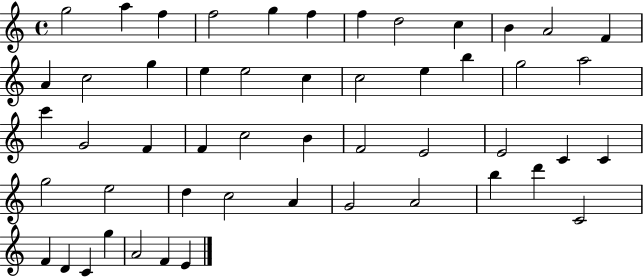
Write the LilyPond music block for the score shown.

{
  \clef treble
  \time 4/4
  \defaultTimeSignature
  \key c \major
  g''2 a''4 f''4 | f''2 g''4 f''4 | f''4 d''2 c''4 | b'4 a'2 f'4 | \break a'4 c''2 g''4 | e''4 e''2 c''4 | c''2 e''4 b''4 | g''2 a''2 | \break c'''4 g'2 f'4 | f'4 c''2 b'4 | f'2 e'2 | e'2 c'4 c'4 | \break g''2 e''2 | d''4 c''2 a'4 | g'2 a'2 | b''4 d'''4 c'2 | \break f'4 d'4 c'4 g''4 | a'2 f'4 e'4 | \bar "|."
}